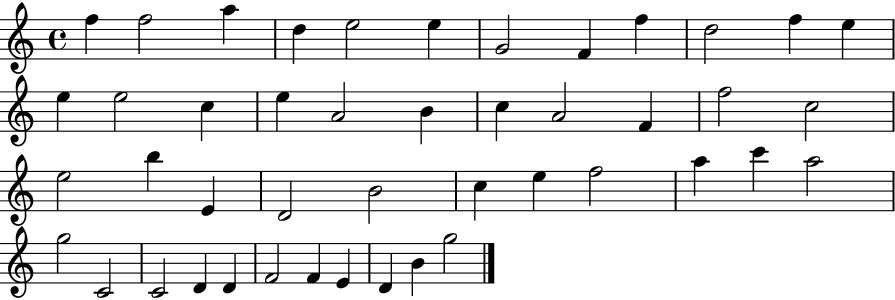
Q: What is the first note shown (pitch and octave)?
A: F5